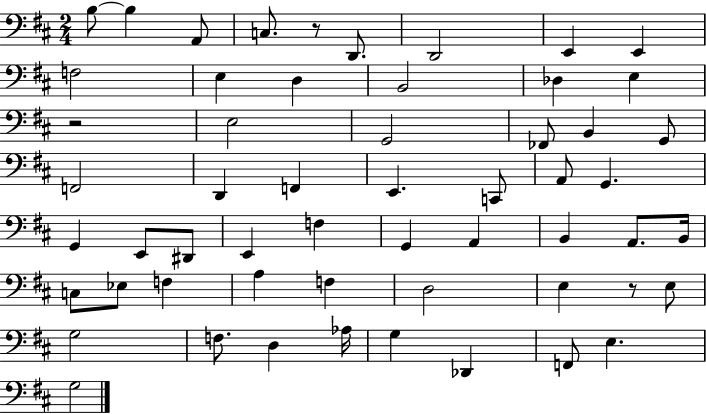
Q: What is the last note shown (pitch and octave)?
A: G3